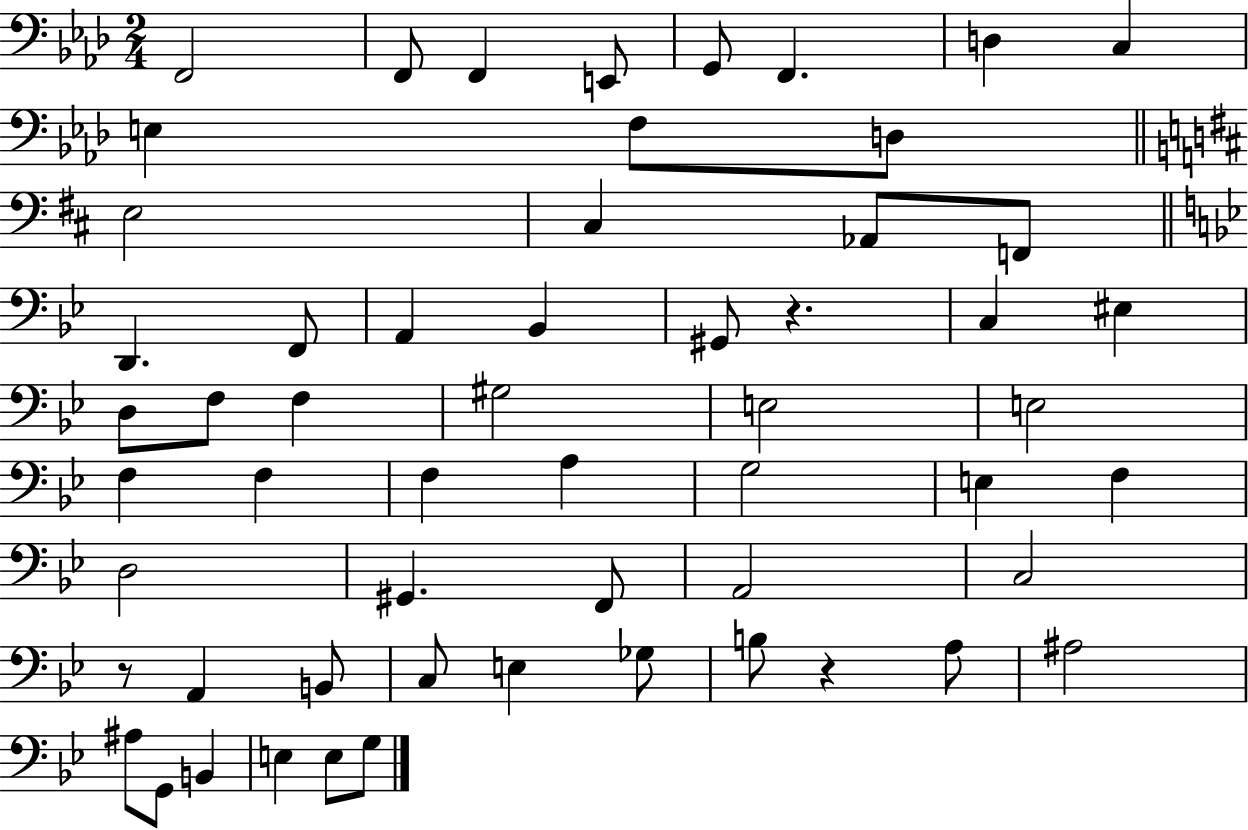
X:1
T:
M:2/4
L:1/8
K:Ab clef=bass
F,,4 | F,, F,,2 =E,, | G,, F,,3 | =D,2 C,2 |
=E,2 F, =D, ||
K:D clef=bass
E,4 | C,2 _A,, =F,, ||
K:Bb clef=bass
D,,3 F,, | A,,2 B,,2 | ^G,, z3 | C,2 ^E,2 |
D, F, F,2 | ^G,4 | =E,4 | =E,4 |
F,2 F,2 | F,2 A,2 | G,4 | =E,2 F,2 |
D,4 | ^G,,3 F,, | A,,4 | C,4 |
z A,,2 =B,, | C, =E,2 _G, | =B, z2 A, | ^A,4 |
^A, G,, =B,,2 | =E,2 =E, G, |]